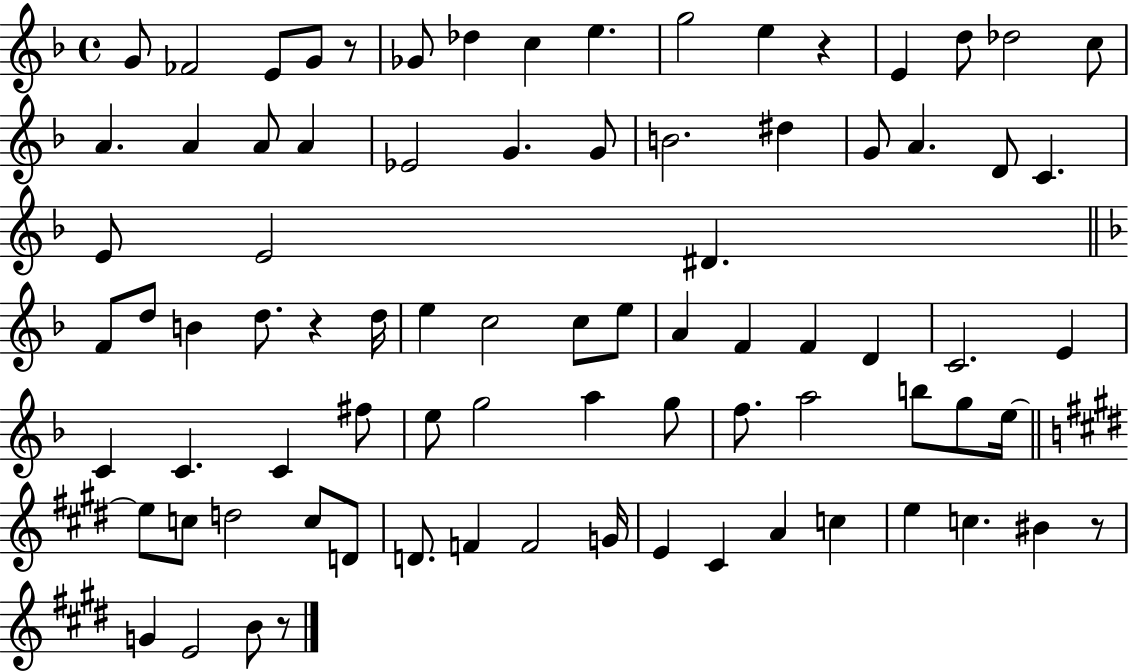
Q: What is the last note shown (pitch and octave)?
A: B4